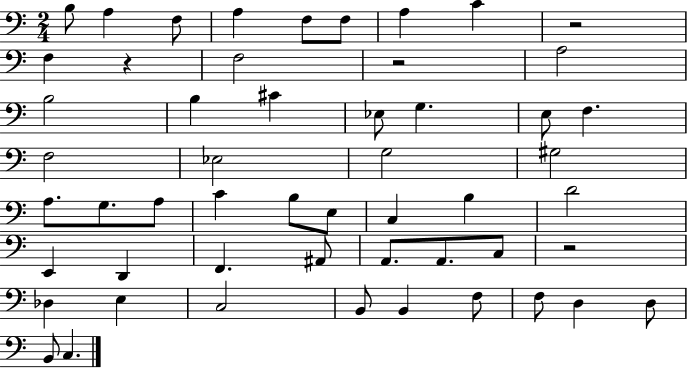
X:1
T:
M:2/4
L:1/8
K:C clef=bass
B, A,2 F, | A,2 F, F, | A,2 C2 | z4 |
F,2 z2 | F,4 | z4 | A,4 |
B,4 | B,2 ^C2 | _E, G,3 | E, F,3 |
F,4 | _E,4 | G,4 | ^G,4 |
A,3/2 G,3/2 A, | C2 B, E, | C,2 B,2 | D4 |
E,,2 D,,2 | F,,3 ^A,, | A,,3/2 A,,3/2 C, | z4 |
_D,2 E,2 | C,4 | B,, B,,2 F, | F, D,2 D, |
B,, C,3 |]